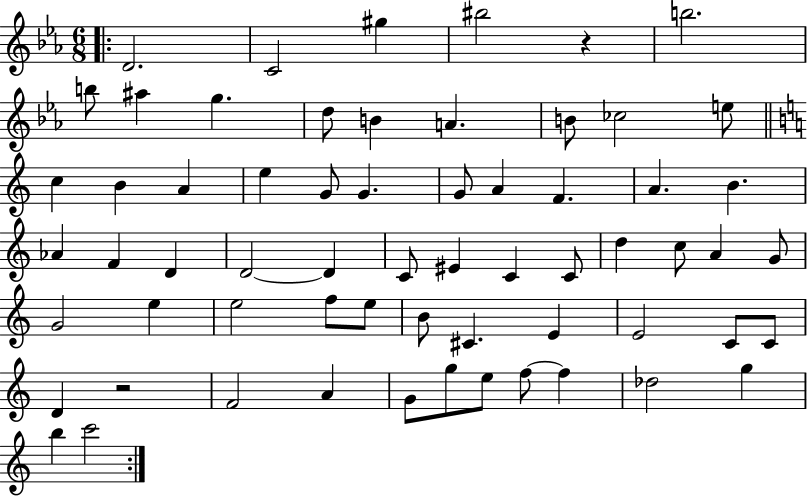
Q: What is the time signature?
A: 6/8